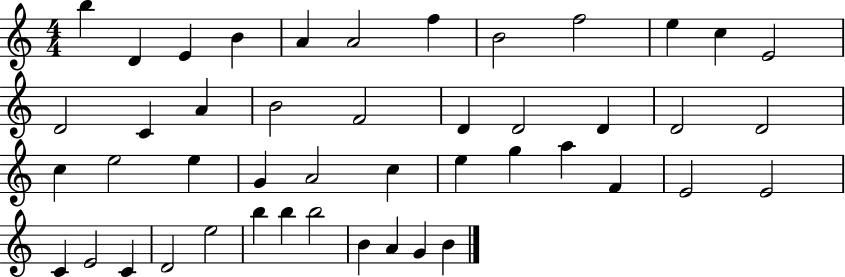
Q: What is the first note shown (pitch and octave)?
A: B5